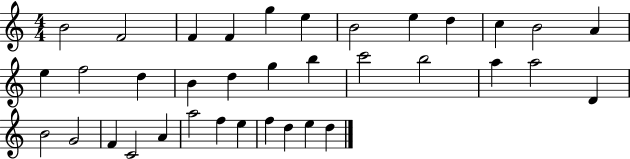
{
  \clef treble
  \numericTimeSignature
  \time 4/4
  \key c \major
  b'2 f'2 | f'4 f'4 g''4 e''4 | b'2 e''4 d''4 | c''4 b'2 a'4 | \break e''4 f''2 d''4 | b'4 d''4 g''4 b''4 | c'''2 b''2 | a''4 a''2 d'4 | \break b'2 g'2 | f'4 c'2 a'4 | a''2 f''4 e''4 | f''4 d''4 e''4 d''4 | \break \bar "|."
}